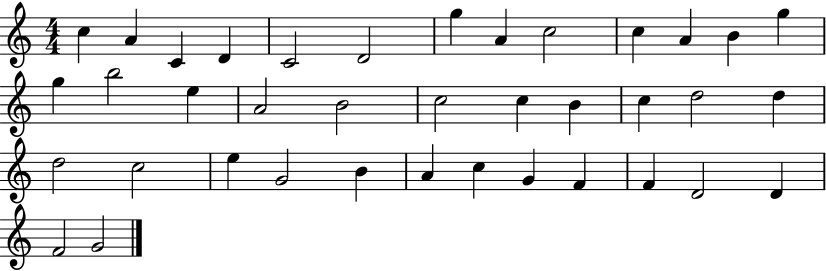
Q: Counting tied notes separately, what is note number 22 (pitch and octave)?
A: C5